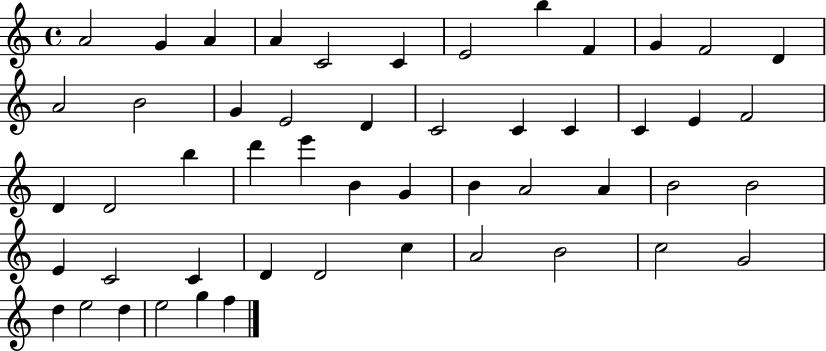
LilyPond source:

{
  \clef treble
  \time 4/4
  \defaultTimeSignature
  \key c \major
  a'2 g'4 a'4 | a'4 c'2 c'4 | e'2 b''4 f'4 | g'4 f'2 d'4 | \break a'2 b'2 | g'4 e'2 d'4 | c'2 c'4 c'4 | c'4 e'4 f'2 | \break d'4 d'2 b''4 | d'''4 e'''4 b'4 g'4 | b'4 a'2 a'4 | b'2 b'2 | \break e'4 c'2 c'4 | d'4 d'2 c''4 | a'2 b'2 | c''2 g'2 | \break d''4 e''2 d''4 | e''2 g''4 f''4 | \bar "|."
}